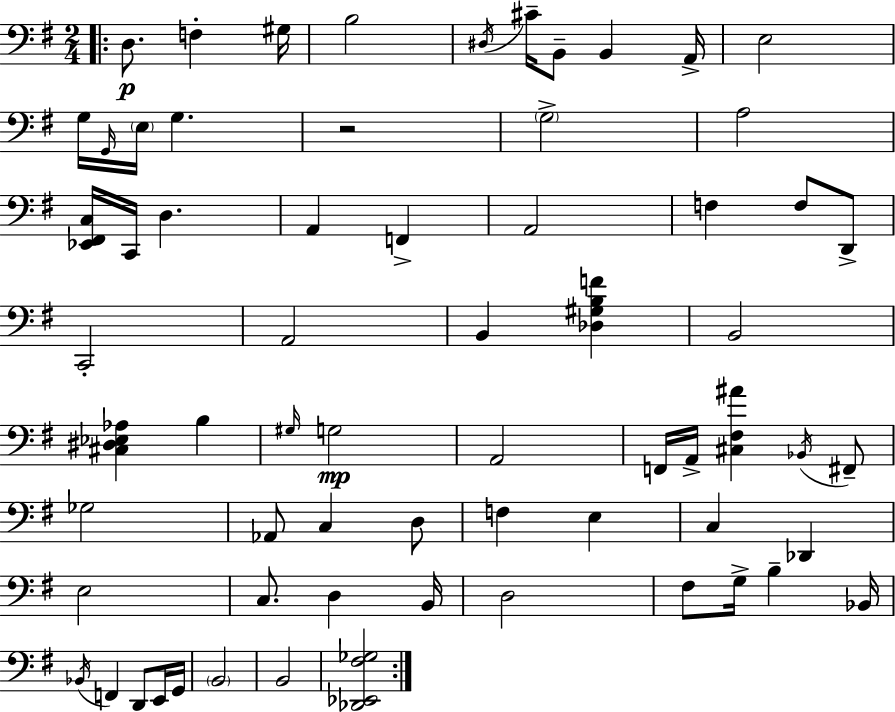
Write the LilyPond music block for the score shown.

{
  \clef bass
  \numericTimeSignature
  \time 2/4
  \key e \minor
  \repeat volta 2 { \bar ".|:" d8.\p f4-. gis16 | b2 | \acciaccatura { dis16 } cis'16-- b,8-- b,4 a,16-> | e2 | \break g16 \grace { g,16 } \parenthesize e16 g4. | r2 | \parenthesize g2-> | a2 | \break <ees, fis, c>16 c,16 d4. | a,4 f,4-> | a,2 | f4 f8 d,8-> | \break c,2-. | a,2 | b,4 <des gis b f'>4 | b,2 | \break <cis dis ees aes>4 b4 | \grace { gis16 }\mp g2 | a,2 | f,16 a,16-> <cis fis ais'>4 \acciaccatura { bes,16 } fis,8-- | \break ges2 | aes,8 c4 d8 | f4 e4 | c4 des,4 | \break e2 | c8. d4 b,16 | d2 | fis8 g16-> b4-- bes,16 | \break \acciaccatura { bes,16 } f,4 d,8 e,16 g,16 | \parenthesize b,2 | b,2 | <des, ees, fis ges>2 | \break }
}